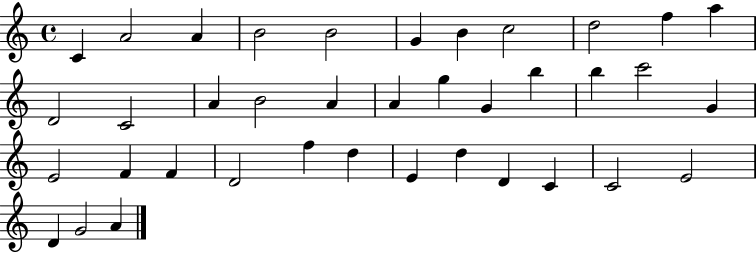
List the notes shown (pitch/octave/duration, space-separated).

C4/q A4/h A4/q B4/h B4/h G4/q B4/q C5/h D5/h F5/q A5/q D4/h C4/h A4/q B4/h A4/q A4/q G5/q G4/q B5/q B5/q C6/h G4/q E4/h F4/q F4/q D4/h F5/q D5/q E4/q D5/q D4/q C4/q C4/h E4/h D4/q G4/h A4/q